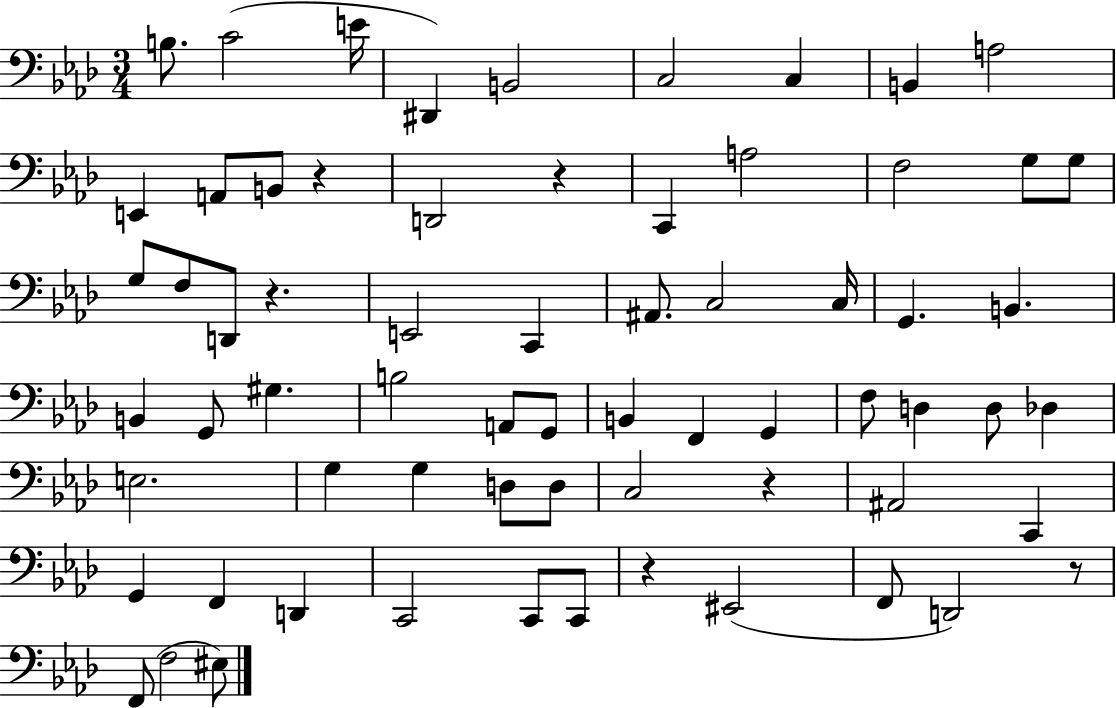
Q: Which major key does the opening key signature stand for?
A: Ab major